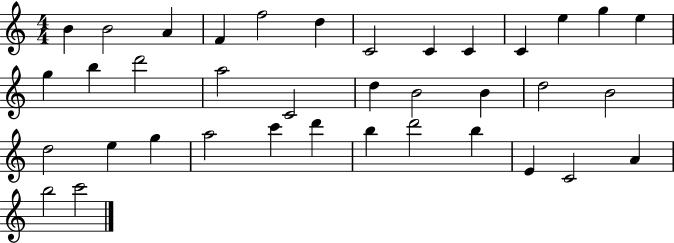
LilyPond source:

{
  \clef treble
  \numericTimeSignature
  \time 4/4
  \key c \major
  b'4 b'2 a'4 | f'4 f''2 d''4 | c'2 c'4 c'4 | c'4 e''4 g''4 e''4 | \break g''4 b''4 d'''2 | a''2 c'2 | d''4 b'2 b'4 | d''2 b'2 | \break d''2 e''4 g''4 | a''2 c'''4 d'''4 | b''4 d'''2 b''4 | e'4 c'2 a'4 | \break b''2 c'''2 | \bar "|."
}